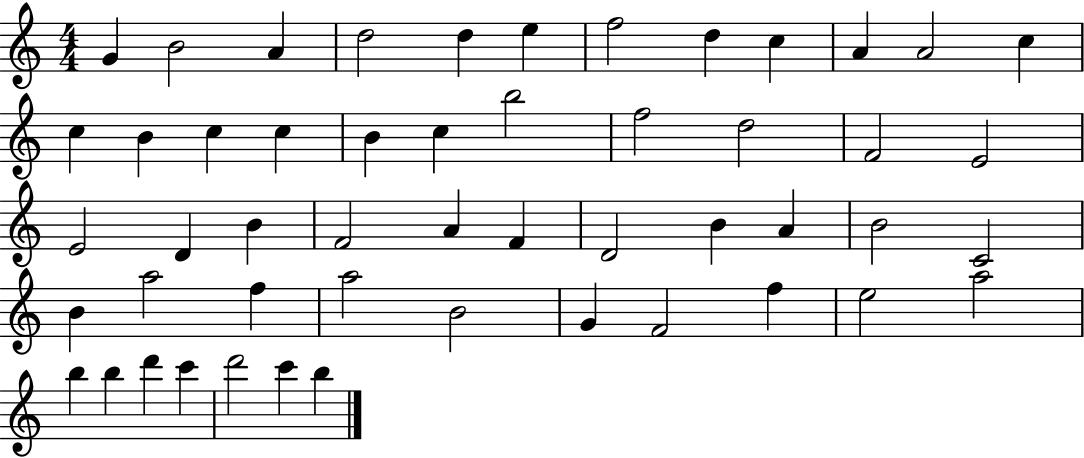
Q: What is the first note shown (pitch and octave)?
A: G4